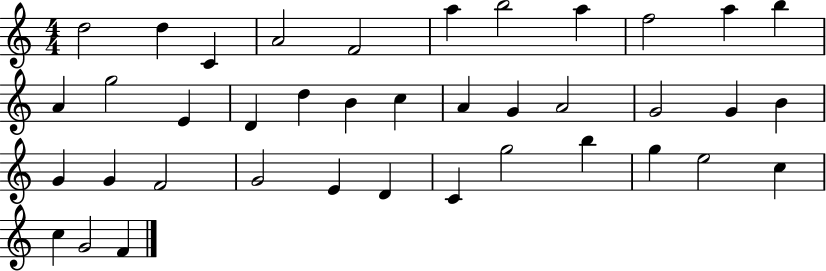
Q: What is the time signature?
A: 4/4